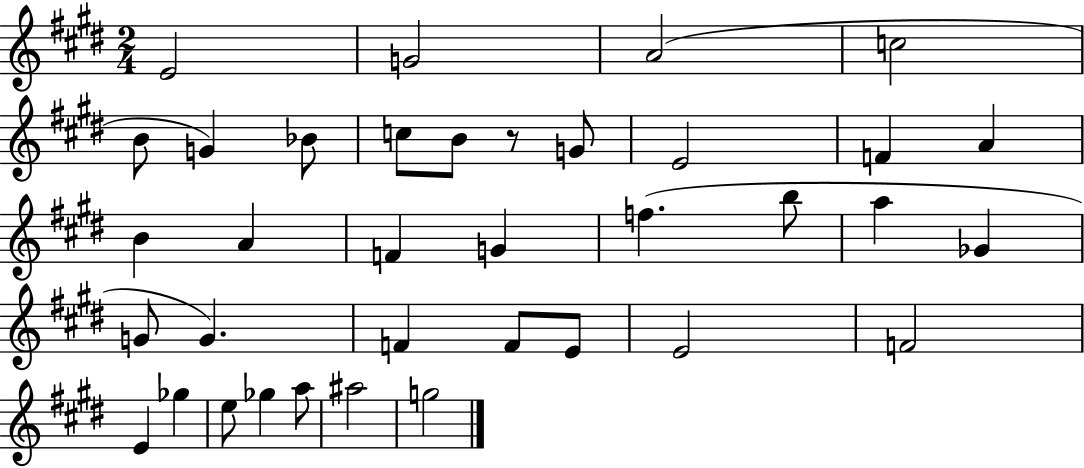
E4/h G4/h A4/h C5/h B4/e G4/q Bb4/e C5/e B4/e R/e G4/e E4/h F4/q A4/q B4/q A4/q F4/q G4/q F5/q. B5/e A5/q Gb4/q G4/e G4/q. F4/q F4/e E4/e E4/h F4/h E4/q Gb5/q E5/e Gb5/q A5/e A#5/h G5/h